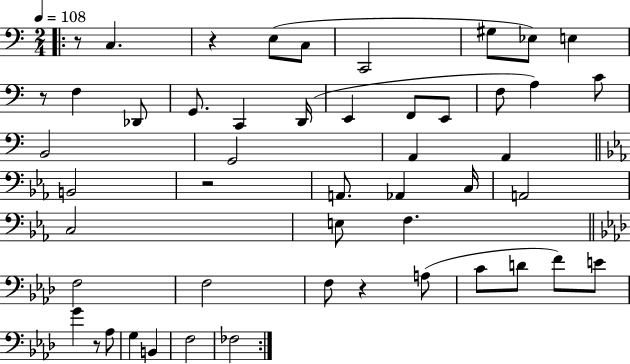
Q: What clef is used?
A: bass